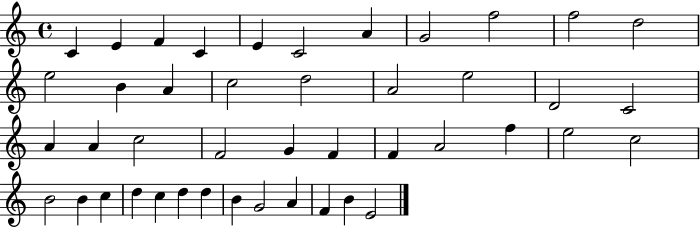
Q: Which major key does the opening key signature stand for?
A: C major